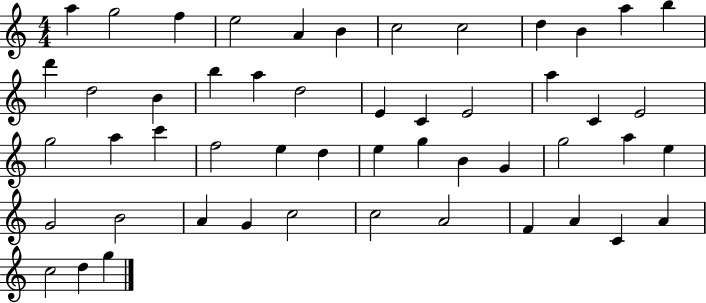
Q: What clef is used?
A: treble